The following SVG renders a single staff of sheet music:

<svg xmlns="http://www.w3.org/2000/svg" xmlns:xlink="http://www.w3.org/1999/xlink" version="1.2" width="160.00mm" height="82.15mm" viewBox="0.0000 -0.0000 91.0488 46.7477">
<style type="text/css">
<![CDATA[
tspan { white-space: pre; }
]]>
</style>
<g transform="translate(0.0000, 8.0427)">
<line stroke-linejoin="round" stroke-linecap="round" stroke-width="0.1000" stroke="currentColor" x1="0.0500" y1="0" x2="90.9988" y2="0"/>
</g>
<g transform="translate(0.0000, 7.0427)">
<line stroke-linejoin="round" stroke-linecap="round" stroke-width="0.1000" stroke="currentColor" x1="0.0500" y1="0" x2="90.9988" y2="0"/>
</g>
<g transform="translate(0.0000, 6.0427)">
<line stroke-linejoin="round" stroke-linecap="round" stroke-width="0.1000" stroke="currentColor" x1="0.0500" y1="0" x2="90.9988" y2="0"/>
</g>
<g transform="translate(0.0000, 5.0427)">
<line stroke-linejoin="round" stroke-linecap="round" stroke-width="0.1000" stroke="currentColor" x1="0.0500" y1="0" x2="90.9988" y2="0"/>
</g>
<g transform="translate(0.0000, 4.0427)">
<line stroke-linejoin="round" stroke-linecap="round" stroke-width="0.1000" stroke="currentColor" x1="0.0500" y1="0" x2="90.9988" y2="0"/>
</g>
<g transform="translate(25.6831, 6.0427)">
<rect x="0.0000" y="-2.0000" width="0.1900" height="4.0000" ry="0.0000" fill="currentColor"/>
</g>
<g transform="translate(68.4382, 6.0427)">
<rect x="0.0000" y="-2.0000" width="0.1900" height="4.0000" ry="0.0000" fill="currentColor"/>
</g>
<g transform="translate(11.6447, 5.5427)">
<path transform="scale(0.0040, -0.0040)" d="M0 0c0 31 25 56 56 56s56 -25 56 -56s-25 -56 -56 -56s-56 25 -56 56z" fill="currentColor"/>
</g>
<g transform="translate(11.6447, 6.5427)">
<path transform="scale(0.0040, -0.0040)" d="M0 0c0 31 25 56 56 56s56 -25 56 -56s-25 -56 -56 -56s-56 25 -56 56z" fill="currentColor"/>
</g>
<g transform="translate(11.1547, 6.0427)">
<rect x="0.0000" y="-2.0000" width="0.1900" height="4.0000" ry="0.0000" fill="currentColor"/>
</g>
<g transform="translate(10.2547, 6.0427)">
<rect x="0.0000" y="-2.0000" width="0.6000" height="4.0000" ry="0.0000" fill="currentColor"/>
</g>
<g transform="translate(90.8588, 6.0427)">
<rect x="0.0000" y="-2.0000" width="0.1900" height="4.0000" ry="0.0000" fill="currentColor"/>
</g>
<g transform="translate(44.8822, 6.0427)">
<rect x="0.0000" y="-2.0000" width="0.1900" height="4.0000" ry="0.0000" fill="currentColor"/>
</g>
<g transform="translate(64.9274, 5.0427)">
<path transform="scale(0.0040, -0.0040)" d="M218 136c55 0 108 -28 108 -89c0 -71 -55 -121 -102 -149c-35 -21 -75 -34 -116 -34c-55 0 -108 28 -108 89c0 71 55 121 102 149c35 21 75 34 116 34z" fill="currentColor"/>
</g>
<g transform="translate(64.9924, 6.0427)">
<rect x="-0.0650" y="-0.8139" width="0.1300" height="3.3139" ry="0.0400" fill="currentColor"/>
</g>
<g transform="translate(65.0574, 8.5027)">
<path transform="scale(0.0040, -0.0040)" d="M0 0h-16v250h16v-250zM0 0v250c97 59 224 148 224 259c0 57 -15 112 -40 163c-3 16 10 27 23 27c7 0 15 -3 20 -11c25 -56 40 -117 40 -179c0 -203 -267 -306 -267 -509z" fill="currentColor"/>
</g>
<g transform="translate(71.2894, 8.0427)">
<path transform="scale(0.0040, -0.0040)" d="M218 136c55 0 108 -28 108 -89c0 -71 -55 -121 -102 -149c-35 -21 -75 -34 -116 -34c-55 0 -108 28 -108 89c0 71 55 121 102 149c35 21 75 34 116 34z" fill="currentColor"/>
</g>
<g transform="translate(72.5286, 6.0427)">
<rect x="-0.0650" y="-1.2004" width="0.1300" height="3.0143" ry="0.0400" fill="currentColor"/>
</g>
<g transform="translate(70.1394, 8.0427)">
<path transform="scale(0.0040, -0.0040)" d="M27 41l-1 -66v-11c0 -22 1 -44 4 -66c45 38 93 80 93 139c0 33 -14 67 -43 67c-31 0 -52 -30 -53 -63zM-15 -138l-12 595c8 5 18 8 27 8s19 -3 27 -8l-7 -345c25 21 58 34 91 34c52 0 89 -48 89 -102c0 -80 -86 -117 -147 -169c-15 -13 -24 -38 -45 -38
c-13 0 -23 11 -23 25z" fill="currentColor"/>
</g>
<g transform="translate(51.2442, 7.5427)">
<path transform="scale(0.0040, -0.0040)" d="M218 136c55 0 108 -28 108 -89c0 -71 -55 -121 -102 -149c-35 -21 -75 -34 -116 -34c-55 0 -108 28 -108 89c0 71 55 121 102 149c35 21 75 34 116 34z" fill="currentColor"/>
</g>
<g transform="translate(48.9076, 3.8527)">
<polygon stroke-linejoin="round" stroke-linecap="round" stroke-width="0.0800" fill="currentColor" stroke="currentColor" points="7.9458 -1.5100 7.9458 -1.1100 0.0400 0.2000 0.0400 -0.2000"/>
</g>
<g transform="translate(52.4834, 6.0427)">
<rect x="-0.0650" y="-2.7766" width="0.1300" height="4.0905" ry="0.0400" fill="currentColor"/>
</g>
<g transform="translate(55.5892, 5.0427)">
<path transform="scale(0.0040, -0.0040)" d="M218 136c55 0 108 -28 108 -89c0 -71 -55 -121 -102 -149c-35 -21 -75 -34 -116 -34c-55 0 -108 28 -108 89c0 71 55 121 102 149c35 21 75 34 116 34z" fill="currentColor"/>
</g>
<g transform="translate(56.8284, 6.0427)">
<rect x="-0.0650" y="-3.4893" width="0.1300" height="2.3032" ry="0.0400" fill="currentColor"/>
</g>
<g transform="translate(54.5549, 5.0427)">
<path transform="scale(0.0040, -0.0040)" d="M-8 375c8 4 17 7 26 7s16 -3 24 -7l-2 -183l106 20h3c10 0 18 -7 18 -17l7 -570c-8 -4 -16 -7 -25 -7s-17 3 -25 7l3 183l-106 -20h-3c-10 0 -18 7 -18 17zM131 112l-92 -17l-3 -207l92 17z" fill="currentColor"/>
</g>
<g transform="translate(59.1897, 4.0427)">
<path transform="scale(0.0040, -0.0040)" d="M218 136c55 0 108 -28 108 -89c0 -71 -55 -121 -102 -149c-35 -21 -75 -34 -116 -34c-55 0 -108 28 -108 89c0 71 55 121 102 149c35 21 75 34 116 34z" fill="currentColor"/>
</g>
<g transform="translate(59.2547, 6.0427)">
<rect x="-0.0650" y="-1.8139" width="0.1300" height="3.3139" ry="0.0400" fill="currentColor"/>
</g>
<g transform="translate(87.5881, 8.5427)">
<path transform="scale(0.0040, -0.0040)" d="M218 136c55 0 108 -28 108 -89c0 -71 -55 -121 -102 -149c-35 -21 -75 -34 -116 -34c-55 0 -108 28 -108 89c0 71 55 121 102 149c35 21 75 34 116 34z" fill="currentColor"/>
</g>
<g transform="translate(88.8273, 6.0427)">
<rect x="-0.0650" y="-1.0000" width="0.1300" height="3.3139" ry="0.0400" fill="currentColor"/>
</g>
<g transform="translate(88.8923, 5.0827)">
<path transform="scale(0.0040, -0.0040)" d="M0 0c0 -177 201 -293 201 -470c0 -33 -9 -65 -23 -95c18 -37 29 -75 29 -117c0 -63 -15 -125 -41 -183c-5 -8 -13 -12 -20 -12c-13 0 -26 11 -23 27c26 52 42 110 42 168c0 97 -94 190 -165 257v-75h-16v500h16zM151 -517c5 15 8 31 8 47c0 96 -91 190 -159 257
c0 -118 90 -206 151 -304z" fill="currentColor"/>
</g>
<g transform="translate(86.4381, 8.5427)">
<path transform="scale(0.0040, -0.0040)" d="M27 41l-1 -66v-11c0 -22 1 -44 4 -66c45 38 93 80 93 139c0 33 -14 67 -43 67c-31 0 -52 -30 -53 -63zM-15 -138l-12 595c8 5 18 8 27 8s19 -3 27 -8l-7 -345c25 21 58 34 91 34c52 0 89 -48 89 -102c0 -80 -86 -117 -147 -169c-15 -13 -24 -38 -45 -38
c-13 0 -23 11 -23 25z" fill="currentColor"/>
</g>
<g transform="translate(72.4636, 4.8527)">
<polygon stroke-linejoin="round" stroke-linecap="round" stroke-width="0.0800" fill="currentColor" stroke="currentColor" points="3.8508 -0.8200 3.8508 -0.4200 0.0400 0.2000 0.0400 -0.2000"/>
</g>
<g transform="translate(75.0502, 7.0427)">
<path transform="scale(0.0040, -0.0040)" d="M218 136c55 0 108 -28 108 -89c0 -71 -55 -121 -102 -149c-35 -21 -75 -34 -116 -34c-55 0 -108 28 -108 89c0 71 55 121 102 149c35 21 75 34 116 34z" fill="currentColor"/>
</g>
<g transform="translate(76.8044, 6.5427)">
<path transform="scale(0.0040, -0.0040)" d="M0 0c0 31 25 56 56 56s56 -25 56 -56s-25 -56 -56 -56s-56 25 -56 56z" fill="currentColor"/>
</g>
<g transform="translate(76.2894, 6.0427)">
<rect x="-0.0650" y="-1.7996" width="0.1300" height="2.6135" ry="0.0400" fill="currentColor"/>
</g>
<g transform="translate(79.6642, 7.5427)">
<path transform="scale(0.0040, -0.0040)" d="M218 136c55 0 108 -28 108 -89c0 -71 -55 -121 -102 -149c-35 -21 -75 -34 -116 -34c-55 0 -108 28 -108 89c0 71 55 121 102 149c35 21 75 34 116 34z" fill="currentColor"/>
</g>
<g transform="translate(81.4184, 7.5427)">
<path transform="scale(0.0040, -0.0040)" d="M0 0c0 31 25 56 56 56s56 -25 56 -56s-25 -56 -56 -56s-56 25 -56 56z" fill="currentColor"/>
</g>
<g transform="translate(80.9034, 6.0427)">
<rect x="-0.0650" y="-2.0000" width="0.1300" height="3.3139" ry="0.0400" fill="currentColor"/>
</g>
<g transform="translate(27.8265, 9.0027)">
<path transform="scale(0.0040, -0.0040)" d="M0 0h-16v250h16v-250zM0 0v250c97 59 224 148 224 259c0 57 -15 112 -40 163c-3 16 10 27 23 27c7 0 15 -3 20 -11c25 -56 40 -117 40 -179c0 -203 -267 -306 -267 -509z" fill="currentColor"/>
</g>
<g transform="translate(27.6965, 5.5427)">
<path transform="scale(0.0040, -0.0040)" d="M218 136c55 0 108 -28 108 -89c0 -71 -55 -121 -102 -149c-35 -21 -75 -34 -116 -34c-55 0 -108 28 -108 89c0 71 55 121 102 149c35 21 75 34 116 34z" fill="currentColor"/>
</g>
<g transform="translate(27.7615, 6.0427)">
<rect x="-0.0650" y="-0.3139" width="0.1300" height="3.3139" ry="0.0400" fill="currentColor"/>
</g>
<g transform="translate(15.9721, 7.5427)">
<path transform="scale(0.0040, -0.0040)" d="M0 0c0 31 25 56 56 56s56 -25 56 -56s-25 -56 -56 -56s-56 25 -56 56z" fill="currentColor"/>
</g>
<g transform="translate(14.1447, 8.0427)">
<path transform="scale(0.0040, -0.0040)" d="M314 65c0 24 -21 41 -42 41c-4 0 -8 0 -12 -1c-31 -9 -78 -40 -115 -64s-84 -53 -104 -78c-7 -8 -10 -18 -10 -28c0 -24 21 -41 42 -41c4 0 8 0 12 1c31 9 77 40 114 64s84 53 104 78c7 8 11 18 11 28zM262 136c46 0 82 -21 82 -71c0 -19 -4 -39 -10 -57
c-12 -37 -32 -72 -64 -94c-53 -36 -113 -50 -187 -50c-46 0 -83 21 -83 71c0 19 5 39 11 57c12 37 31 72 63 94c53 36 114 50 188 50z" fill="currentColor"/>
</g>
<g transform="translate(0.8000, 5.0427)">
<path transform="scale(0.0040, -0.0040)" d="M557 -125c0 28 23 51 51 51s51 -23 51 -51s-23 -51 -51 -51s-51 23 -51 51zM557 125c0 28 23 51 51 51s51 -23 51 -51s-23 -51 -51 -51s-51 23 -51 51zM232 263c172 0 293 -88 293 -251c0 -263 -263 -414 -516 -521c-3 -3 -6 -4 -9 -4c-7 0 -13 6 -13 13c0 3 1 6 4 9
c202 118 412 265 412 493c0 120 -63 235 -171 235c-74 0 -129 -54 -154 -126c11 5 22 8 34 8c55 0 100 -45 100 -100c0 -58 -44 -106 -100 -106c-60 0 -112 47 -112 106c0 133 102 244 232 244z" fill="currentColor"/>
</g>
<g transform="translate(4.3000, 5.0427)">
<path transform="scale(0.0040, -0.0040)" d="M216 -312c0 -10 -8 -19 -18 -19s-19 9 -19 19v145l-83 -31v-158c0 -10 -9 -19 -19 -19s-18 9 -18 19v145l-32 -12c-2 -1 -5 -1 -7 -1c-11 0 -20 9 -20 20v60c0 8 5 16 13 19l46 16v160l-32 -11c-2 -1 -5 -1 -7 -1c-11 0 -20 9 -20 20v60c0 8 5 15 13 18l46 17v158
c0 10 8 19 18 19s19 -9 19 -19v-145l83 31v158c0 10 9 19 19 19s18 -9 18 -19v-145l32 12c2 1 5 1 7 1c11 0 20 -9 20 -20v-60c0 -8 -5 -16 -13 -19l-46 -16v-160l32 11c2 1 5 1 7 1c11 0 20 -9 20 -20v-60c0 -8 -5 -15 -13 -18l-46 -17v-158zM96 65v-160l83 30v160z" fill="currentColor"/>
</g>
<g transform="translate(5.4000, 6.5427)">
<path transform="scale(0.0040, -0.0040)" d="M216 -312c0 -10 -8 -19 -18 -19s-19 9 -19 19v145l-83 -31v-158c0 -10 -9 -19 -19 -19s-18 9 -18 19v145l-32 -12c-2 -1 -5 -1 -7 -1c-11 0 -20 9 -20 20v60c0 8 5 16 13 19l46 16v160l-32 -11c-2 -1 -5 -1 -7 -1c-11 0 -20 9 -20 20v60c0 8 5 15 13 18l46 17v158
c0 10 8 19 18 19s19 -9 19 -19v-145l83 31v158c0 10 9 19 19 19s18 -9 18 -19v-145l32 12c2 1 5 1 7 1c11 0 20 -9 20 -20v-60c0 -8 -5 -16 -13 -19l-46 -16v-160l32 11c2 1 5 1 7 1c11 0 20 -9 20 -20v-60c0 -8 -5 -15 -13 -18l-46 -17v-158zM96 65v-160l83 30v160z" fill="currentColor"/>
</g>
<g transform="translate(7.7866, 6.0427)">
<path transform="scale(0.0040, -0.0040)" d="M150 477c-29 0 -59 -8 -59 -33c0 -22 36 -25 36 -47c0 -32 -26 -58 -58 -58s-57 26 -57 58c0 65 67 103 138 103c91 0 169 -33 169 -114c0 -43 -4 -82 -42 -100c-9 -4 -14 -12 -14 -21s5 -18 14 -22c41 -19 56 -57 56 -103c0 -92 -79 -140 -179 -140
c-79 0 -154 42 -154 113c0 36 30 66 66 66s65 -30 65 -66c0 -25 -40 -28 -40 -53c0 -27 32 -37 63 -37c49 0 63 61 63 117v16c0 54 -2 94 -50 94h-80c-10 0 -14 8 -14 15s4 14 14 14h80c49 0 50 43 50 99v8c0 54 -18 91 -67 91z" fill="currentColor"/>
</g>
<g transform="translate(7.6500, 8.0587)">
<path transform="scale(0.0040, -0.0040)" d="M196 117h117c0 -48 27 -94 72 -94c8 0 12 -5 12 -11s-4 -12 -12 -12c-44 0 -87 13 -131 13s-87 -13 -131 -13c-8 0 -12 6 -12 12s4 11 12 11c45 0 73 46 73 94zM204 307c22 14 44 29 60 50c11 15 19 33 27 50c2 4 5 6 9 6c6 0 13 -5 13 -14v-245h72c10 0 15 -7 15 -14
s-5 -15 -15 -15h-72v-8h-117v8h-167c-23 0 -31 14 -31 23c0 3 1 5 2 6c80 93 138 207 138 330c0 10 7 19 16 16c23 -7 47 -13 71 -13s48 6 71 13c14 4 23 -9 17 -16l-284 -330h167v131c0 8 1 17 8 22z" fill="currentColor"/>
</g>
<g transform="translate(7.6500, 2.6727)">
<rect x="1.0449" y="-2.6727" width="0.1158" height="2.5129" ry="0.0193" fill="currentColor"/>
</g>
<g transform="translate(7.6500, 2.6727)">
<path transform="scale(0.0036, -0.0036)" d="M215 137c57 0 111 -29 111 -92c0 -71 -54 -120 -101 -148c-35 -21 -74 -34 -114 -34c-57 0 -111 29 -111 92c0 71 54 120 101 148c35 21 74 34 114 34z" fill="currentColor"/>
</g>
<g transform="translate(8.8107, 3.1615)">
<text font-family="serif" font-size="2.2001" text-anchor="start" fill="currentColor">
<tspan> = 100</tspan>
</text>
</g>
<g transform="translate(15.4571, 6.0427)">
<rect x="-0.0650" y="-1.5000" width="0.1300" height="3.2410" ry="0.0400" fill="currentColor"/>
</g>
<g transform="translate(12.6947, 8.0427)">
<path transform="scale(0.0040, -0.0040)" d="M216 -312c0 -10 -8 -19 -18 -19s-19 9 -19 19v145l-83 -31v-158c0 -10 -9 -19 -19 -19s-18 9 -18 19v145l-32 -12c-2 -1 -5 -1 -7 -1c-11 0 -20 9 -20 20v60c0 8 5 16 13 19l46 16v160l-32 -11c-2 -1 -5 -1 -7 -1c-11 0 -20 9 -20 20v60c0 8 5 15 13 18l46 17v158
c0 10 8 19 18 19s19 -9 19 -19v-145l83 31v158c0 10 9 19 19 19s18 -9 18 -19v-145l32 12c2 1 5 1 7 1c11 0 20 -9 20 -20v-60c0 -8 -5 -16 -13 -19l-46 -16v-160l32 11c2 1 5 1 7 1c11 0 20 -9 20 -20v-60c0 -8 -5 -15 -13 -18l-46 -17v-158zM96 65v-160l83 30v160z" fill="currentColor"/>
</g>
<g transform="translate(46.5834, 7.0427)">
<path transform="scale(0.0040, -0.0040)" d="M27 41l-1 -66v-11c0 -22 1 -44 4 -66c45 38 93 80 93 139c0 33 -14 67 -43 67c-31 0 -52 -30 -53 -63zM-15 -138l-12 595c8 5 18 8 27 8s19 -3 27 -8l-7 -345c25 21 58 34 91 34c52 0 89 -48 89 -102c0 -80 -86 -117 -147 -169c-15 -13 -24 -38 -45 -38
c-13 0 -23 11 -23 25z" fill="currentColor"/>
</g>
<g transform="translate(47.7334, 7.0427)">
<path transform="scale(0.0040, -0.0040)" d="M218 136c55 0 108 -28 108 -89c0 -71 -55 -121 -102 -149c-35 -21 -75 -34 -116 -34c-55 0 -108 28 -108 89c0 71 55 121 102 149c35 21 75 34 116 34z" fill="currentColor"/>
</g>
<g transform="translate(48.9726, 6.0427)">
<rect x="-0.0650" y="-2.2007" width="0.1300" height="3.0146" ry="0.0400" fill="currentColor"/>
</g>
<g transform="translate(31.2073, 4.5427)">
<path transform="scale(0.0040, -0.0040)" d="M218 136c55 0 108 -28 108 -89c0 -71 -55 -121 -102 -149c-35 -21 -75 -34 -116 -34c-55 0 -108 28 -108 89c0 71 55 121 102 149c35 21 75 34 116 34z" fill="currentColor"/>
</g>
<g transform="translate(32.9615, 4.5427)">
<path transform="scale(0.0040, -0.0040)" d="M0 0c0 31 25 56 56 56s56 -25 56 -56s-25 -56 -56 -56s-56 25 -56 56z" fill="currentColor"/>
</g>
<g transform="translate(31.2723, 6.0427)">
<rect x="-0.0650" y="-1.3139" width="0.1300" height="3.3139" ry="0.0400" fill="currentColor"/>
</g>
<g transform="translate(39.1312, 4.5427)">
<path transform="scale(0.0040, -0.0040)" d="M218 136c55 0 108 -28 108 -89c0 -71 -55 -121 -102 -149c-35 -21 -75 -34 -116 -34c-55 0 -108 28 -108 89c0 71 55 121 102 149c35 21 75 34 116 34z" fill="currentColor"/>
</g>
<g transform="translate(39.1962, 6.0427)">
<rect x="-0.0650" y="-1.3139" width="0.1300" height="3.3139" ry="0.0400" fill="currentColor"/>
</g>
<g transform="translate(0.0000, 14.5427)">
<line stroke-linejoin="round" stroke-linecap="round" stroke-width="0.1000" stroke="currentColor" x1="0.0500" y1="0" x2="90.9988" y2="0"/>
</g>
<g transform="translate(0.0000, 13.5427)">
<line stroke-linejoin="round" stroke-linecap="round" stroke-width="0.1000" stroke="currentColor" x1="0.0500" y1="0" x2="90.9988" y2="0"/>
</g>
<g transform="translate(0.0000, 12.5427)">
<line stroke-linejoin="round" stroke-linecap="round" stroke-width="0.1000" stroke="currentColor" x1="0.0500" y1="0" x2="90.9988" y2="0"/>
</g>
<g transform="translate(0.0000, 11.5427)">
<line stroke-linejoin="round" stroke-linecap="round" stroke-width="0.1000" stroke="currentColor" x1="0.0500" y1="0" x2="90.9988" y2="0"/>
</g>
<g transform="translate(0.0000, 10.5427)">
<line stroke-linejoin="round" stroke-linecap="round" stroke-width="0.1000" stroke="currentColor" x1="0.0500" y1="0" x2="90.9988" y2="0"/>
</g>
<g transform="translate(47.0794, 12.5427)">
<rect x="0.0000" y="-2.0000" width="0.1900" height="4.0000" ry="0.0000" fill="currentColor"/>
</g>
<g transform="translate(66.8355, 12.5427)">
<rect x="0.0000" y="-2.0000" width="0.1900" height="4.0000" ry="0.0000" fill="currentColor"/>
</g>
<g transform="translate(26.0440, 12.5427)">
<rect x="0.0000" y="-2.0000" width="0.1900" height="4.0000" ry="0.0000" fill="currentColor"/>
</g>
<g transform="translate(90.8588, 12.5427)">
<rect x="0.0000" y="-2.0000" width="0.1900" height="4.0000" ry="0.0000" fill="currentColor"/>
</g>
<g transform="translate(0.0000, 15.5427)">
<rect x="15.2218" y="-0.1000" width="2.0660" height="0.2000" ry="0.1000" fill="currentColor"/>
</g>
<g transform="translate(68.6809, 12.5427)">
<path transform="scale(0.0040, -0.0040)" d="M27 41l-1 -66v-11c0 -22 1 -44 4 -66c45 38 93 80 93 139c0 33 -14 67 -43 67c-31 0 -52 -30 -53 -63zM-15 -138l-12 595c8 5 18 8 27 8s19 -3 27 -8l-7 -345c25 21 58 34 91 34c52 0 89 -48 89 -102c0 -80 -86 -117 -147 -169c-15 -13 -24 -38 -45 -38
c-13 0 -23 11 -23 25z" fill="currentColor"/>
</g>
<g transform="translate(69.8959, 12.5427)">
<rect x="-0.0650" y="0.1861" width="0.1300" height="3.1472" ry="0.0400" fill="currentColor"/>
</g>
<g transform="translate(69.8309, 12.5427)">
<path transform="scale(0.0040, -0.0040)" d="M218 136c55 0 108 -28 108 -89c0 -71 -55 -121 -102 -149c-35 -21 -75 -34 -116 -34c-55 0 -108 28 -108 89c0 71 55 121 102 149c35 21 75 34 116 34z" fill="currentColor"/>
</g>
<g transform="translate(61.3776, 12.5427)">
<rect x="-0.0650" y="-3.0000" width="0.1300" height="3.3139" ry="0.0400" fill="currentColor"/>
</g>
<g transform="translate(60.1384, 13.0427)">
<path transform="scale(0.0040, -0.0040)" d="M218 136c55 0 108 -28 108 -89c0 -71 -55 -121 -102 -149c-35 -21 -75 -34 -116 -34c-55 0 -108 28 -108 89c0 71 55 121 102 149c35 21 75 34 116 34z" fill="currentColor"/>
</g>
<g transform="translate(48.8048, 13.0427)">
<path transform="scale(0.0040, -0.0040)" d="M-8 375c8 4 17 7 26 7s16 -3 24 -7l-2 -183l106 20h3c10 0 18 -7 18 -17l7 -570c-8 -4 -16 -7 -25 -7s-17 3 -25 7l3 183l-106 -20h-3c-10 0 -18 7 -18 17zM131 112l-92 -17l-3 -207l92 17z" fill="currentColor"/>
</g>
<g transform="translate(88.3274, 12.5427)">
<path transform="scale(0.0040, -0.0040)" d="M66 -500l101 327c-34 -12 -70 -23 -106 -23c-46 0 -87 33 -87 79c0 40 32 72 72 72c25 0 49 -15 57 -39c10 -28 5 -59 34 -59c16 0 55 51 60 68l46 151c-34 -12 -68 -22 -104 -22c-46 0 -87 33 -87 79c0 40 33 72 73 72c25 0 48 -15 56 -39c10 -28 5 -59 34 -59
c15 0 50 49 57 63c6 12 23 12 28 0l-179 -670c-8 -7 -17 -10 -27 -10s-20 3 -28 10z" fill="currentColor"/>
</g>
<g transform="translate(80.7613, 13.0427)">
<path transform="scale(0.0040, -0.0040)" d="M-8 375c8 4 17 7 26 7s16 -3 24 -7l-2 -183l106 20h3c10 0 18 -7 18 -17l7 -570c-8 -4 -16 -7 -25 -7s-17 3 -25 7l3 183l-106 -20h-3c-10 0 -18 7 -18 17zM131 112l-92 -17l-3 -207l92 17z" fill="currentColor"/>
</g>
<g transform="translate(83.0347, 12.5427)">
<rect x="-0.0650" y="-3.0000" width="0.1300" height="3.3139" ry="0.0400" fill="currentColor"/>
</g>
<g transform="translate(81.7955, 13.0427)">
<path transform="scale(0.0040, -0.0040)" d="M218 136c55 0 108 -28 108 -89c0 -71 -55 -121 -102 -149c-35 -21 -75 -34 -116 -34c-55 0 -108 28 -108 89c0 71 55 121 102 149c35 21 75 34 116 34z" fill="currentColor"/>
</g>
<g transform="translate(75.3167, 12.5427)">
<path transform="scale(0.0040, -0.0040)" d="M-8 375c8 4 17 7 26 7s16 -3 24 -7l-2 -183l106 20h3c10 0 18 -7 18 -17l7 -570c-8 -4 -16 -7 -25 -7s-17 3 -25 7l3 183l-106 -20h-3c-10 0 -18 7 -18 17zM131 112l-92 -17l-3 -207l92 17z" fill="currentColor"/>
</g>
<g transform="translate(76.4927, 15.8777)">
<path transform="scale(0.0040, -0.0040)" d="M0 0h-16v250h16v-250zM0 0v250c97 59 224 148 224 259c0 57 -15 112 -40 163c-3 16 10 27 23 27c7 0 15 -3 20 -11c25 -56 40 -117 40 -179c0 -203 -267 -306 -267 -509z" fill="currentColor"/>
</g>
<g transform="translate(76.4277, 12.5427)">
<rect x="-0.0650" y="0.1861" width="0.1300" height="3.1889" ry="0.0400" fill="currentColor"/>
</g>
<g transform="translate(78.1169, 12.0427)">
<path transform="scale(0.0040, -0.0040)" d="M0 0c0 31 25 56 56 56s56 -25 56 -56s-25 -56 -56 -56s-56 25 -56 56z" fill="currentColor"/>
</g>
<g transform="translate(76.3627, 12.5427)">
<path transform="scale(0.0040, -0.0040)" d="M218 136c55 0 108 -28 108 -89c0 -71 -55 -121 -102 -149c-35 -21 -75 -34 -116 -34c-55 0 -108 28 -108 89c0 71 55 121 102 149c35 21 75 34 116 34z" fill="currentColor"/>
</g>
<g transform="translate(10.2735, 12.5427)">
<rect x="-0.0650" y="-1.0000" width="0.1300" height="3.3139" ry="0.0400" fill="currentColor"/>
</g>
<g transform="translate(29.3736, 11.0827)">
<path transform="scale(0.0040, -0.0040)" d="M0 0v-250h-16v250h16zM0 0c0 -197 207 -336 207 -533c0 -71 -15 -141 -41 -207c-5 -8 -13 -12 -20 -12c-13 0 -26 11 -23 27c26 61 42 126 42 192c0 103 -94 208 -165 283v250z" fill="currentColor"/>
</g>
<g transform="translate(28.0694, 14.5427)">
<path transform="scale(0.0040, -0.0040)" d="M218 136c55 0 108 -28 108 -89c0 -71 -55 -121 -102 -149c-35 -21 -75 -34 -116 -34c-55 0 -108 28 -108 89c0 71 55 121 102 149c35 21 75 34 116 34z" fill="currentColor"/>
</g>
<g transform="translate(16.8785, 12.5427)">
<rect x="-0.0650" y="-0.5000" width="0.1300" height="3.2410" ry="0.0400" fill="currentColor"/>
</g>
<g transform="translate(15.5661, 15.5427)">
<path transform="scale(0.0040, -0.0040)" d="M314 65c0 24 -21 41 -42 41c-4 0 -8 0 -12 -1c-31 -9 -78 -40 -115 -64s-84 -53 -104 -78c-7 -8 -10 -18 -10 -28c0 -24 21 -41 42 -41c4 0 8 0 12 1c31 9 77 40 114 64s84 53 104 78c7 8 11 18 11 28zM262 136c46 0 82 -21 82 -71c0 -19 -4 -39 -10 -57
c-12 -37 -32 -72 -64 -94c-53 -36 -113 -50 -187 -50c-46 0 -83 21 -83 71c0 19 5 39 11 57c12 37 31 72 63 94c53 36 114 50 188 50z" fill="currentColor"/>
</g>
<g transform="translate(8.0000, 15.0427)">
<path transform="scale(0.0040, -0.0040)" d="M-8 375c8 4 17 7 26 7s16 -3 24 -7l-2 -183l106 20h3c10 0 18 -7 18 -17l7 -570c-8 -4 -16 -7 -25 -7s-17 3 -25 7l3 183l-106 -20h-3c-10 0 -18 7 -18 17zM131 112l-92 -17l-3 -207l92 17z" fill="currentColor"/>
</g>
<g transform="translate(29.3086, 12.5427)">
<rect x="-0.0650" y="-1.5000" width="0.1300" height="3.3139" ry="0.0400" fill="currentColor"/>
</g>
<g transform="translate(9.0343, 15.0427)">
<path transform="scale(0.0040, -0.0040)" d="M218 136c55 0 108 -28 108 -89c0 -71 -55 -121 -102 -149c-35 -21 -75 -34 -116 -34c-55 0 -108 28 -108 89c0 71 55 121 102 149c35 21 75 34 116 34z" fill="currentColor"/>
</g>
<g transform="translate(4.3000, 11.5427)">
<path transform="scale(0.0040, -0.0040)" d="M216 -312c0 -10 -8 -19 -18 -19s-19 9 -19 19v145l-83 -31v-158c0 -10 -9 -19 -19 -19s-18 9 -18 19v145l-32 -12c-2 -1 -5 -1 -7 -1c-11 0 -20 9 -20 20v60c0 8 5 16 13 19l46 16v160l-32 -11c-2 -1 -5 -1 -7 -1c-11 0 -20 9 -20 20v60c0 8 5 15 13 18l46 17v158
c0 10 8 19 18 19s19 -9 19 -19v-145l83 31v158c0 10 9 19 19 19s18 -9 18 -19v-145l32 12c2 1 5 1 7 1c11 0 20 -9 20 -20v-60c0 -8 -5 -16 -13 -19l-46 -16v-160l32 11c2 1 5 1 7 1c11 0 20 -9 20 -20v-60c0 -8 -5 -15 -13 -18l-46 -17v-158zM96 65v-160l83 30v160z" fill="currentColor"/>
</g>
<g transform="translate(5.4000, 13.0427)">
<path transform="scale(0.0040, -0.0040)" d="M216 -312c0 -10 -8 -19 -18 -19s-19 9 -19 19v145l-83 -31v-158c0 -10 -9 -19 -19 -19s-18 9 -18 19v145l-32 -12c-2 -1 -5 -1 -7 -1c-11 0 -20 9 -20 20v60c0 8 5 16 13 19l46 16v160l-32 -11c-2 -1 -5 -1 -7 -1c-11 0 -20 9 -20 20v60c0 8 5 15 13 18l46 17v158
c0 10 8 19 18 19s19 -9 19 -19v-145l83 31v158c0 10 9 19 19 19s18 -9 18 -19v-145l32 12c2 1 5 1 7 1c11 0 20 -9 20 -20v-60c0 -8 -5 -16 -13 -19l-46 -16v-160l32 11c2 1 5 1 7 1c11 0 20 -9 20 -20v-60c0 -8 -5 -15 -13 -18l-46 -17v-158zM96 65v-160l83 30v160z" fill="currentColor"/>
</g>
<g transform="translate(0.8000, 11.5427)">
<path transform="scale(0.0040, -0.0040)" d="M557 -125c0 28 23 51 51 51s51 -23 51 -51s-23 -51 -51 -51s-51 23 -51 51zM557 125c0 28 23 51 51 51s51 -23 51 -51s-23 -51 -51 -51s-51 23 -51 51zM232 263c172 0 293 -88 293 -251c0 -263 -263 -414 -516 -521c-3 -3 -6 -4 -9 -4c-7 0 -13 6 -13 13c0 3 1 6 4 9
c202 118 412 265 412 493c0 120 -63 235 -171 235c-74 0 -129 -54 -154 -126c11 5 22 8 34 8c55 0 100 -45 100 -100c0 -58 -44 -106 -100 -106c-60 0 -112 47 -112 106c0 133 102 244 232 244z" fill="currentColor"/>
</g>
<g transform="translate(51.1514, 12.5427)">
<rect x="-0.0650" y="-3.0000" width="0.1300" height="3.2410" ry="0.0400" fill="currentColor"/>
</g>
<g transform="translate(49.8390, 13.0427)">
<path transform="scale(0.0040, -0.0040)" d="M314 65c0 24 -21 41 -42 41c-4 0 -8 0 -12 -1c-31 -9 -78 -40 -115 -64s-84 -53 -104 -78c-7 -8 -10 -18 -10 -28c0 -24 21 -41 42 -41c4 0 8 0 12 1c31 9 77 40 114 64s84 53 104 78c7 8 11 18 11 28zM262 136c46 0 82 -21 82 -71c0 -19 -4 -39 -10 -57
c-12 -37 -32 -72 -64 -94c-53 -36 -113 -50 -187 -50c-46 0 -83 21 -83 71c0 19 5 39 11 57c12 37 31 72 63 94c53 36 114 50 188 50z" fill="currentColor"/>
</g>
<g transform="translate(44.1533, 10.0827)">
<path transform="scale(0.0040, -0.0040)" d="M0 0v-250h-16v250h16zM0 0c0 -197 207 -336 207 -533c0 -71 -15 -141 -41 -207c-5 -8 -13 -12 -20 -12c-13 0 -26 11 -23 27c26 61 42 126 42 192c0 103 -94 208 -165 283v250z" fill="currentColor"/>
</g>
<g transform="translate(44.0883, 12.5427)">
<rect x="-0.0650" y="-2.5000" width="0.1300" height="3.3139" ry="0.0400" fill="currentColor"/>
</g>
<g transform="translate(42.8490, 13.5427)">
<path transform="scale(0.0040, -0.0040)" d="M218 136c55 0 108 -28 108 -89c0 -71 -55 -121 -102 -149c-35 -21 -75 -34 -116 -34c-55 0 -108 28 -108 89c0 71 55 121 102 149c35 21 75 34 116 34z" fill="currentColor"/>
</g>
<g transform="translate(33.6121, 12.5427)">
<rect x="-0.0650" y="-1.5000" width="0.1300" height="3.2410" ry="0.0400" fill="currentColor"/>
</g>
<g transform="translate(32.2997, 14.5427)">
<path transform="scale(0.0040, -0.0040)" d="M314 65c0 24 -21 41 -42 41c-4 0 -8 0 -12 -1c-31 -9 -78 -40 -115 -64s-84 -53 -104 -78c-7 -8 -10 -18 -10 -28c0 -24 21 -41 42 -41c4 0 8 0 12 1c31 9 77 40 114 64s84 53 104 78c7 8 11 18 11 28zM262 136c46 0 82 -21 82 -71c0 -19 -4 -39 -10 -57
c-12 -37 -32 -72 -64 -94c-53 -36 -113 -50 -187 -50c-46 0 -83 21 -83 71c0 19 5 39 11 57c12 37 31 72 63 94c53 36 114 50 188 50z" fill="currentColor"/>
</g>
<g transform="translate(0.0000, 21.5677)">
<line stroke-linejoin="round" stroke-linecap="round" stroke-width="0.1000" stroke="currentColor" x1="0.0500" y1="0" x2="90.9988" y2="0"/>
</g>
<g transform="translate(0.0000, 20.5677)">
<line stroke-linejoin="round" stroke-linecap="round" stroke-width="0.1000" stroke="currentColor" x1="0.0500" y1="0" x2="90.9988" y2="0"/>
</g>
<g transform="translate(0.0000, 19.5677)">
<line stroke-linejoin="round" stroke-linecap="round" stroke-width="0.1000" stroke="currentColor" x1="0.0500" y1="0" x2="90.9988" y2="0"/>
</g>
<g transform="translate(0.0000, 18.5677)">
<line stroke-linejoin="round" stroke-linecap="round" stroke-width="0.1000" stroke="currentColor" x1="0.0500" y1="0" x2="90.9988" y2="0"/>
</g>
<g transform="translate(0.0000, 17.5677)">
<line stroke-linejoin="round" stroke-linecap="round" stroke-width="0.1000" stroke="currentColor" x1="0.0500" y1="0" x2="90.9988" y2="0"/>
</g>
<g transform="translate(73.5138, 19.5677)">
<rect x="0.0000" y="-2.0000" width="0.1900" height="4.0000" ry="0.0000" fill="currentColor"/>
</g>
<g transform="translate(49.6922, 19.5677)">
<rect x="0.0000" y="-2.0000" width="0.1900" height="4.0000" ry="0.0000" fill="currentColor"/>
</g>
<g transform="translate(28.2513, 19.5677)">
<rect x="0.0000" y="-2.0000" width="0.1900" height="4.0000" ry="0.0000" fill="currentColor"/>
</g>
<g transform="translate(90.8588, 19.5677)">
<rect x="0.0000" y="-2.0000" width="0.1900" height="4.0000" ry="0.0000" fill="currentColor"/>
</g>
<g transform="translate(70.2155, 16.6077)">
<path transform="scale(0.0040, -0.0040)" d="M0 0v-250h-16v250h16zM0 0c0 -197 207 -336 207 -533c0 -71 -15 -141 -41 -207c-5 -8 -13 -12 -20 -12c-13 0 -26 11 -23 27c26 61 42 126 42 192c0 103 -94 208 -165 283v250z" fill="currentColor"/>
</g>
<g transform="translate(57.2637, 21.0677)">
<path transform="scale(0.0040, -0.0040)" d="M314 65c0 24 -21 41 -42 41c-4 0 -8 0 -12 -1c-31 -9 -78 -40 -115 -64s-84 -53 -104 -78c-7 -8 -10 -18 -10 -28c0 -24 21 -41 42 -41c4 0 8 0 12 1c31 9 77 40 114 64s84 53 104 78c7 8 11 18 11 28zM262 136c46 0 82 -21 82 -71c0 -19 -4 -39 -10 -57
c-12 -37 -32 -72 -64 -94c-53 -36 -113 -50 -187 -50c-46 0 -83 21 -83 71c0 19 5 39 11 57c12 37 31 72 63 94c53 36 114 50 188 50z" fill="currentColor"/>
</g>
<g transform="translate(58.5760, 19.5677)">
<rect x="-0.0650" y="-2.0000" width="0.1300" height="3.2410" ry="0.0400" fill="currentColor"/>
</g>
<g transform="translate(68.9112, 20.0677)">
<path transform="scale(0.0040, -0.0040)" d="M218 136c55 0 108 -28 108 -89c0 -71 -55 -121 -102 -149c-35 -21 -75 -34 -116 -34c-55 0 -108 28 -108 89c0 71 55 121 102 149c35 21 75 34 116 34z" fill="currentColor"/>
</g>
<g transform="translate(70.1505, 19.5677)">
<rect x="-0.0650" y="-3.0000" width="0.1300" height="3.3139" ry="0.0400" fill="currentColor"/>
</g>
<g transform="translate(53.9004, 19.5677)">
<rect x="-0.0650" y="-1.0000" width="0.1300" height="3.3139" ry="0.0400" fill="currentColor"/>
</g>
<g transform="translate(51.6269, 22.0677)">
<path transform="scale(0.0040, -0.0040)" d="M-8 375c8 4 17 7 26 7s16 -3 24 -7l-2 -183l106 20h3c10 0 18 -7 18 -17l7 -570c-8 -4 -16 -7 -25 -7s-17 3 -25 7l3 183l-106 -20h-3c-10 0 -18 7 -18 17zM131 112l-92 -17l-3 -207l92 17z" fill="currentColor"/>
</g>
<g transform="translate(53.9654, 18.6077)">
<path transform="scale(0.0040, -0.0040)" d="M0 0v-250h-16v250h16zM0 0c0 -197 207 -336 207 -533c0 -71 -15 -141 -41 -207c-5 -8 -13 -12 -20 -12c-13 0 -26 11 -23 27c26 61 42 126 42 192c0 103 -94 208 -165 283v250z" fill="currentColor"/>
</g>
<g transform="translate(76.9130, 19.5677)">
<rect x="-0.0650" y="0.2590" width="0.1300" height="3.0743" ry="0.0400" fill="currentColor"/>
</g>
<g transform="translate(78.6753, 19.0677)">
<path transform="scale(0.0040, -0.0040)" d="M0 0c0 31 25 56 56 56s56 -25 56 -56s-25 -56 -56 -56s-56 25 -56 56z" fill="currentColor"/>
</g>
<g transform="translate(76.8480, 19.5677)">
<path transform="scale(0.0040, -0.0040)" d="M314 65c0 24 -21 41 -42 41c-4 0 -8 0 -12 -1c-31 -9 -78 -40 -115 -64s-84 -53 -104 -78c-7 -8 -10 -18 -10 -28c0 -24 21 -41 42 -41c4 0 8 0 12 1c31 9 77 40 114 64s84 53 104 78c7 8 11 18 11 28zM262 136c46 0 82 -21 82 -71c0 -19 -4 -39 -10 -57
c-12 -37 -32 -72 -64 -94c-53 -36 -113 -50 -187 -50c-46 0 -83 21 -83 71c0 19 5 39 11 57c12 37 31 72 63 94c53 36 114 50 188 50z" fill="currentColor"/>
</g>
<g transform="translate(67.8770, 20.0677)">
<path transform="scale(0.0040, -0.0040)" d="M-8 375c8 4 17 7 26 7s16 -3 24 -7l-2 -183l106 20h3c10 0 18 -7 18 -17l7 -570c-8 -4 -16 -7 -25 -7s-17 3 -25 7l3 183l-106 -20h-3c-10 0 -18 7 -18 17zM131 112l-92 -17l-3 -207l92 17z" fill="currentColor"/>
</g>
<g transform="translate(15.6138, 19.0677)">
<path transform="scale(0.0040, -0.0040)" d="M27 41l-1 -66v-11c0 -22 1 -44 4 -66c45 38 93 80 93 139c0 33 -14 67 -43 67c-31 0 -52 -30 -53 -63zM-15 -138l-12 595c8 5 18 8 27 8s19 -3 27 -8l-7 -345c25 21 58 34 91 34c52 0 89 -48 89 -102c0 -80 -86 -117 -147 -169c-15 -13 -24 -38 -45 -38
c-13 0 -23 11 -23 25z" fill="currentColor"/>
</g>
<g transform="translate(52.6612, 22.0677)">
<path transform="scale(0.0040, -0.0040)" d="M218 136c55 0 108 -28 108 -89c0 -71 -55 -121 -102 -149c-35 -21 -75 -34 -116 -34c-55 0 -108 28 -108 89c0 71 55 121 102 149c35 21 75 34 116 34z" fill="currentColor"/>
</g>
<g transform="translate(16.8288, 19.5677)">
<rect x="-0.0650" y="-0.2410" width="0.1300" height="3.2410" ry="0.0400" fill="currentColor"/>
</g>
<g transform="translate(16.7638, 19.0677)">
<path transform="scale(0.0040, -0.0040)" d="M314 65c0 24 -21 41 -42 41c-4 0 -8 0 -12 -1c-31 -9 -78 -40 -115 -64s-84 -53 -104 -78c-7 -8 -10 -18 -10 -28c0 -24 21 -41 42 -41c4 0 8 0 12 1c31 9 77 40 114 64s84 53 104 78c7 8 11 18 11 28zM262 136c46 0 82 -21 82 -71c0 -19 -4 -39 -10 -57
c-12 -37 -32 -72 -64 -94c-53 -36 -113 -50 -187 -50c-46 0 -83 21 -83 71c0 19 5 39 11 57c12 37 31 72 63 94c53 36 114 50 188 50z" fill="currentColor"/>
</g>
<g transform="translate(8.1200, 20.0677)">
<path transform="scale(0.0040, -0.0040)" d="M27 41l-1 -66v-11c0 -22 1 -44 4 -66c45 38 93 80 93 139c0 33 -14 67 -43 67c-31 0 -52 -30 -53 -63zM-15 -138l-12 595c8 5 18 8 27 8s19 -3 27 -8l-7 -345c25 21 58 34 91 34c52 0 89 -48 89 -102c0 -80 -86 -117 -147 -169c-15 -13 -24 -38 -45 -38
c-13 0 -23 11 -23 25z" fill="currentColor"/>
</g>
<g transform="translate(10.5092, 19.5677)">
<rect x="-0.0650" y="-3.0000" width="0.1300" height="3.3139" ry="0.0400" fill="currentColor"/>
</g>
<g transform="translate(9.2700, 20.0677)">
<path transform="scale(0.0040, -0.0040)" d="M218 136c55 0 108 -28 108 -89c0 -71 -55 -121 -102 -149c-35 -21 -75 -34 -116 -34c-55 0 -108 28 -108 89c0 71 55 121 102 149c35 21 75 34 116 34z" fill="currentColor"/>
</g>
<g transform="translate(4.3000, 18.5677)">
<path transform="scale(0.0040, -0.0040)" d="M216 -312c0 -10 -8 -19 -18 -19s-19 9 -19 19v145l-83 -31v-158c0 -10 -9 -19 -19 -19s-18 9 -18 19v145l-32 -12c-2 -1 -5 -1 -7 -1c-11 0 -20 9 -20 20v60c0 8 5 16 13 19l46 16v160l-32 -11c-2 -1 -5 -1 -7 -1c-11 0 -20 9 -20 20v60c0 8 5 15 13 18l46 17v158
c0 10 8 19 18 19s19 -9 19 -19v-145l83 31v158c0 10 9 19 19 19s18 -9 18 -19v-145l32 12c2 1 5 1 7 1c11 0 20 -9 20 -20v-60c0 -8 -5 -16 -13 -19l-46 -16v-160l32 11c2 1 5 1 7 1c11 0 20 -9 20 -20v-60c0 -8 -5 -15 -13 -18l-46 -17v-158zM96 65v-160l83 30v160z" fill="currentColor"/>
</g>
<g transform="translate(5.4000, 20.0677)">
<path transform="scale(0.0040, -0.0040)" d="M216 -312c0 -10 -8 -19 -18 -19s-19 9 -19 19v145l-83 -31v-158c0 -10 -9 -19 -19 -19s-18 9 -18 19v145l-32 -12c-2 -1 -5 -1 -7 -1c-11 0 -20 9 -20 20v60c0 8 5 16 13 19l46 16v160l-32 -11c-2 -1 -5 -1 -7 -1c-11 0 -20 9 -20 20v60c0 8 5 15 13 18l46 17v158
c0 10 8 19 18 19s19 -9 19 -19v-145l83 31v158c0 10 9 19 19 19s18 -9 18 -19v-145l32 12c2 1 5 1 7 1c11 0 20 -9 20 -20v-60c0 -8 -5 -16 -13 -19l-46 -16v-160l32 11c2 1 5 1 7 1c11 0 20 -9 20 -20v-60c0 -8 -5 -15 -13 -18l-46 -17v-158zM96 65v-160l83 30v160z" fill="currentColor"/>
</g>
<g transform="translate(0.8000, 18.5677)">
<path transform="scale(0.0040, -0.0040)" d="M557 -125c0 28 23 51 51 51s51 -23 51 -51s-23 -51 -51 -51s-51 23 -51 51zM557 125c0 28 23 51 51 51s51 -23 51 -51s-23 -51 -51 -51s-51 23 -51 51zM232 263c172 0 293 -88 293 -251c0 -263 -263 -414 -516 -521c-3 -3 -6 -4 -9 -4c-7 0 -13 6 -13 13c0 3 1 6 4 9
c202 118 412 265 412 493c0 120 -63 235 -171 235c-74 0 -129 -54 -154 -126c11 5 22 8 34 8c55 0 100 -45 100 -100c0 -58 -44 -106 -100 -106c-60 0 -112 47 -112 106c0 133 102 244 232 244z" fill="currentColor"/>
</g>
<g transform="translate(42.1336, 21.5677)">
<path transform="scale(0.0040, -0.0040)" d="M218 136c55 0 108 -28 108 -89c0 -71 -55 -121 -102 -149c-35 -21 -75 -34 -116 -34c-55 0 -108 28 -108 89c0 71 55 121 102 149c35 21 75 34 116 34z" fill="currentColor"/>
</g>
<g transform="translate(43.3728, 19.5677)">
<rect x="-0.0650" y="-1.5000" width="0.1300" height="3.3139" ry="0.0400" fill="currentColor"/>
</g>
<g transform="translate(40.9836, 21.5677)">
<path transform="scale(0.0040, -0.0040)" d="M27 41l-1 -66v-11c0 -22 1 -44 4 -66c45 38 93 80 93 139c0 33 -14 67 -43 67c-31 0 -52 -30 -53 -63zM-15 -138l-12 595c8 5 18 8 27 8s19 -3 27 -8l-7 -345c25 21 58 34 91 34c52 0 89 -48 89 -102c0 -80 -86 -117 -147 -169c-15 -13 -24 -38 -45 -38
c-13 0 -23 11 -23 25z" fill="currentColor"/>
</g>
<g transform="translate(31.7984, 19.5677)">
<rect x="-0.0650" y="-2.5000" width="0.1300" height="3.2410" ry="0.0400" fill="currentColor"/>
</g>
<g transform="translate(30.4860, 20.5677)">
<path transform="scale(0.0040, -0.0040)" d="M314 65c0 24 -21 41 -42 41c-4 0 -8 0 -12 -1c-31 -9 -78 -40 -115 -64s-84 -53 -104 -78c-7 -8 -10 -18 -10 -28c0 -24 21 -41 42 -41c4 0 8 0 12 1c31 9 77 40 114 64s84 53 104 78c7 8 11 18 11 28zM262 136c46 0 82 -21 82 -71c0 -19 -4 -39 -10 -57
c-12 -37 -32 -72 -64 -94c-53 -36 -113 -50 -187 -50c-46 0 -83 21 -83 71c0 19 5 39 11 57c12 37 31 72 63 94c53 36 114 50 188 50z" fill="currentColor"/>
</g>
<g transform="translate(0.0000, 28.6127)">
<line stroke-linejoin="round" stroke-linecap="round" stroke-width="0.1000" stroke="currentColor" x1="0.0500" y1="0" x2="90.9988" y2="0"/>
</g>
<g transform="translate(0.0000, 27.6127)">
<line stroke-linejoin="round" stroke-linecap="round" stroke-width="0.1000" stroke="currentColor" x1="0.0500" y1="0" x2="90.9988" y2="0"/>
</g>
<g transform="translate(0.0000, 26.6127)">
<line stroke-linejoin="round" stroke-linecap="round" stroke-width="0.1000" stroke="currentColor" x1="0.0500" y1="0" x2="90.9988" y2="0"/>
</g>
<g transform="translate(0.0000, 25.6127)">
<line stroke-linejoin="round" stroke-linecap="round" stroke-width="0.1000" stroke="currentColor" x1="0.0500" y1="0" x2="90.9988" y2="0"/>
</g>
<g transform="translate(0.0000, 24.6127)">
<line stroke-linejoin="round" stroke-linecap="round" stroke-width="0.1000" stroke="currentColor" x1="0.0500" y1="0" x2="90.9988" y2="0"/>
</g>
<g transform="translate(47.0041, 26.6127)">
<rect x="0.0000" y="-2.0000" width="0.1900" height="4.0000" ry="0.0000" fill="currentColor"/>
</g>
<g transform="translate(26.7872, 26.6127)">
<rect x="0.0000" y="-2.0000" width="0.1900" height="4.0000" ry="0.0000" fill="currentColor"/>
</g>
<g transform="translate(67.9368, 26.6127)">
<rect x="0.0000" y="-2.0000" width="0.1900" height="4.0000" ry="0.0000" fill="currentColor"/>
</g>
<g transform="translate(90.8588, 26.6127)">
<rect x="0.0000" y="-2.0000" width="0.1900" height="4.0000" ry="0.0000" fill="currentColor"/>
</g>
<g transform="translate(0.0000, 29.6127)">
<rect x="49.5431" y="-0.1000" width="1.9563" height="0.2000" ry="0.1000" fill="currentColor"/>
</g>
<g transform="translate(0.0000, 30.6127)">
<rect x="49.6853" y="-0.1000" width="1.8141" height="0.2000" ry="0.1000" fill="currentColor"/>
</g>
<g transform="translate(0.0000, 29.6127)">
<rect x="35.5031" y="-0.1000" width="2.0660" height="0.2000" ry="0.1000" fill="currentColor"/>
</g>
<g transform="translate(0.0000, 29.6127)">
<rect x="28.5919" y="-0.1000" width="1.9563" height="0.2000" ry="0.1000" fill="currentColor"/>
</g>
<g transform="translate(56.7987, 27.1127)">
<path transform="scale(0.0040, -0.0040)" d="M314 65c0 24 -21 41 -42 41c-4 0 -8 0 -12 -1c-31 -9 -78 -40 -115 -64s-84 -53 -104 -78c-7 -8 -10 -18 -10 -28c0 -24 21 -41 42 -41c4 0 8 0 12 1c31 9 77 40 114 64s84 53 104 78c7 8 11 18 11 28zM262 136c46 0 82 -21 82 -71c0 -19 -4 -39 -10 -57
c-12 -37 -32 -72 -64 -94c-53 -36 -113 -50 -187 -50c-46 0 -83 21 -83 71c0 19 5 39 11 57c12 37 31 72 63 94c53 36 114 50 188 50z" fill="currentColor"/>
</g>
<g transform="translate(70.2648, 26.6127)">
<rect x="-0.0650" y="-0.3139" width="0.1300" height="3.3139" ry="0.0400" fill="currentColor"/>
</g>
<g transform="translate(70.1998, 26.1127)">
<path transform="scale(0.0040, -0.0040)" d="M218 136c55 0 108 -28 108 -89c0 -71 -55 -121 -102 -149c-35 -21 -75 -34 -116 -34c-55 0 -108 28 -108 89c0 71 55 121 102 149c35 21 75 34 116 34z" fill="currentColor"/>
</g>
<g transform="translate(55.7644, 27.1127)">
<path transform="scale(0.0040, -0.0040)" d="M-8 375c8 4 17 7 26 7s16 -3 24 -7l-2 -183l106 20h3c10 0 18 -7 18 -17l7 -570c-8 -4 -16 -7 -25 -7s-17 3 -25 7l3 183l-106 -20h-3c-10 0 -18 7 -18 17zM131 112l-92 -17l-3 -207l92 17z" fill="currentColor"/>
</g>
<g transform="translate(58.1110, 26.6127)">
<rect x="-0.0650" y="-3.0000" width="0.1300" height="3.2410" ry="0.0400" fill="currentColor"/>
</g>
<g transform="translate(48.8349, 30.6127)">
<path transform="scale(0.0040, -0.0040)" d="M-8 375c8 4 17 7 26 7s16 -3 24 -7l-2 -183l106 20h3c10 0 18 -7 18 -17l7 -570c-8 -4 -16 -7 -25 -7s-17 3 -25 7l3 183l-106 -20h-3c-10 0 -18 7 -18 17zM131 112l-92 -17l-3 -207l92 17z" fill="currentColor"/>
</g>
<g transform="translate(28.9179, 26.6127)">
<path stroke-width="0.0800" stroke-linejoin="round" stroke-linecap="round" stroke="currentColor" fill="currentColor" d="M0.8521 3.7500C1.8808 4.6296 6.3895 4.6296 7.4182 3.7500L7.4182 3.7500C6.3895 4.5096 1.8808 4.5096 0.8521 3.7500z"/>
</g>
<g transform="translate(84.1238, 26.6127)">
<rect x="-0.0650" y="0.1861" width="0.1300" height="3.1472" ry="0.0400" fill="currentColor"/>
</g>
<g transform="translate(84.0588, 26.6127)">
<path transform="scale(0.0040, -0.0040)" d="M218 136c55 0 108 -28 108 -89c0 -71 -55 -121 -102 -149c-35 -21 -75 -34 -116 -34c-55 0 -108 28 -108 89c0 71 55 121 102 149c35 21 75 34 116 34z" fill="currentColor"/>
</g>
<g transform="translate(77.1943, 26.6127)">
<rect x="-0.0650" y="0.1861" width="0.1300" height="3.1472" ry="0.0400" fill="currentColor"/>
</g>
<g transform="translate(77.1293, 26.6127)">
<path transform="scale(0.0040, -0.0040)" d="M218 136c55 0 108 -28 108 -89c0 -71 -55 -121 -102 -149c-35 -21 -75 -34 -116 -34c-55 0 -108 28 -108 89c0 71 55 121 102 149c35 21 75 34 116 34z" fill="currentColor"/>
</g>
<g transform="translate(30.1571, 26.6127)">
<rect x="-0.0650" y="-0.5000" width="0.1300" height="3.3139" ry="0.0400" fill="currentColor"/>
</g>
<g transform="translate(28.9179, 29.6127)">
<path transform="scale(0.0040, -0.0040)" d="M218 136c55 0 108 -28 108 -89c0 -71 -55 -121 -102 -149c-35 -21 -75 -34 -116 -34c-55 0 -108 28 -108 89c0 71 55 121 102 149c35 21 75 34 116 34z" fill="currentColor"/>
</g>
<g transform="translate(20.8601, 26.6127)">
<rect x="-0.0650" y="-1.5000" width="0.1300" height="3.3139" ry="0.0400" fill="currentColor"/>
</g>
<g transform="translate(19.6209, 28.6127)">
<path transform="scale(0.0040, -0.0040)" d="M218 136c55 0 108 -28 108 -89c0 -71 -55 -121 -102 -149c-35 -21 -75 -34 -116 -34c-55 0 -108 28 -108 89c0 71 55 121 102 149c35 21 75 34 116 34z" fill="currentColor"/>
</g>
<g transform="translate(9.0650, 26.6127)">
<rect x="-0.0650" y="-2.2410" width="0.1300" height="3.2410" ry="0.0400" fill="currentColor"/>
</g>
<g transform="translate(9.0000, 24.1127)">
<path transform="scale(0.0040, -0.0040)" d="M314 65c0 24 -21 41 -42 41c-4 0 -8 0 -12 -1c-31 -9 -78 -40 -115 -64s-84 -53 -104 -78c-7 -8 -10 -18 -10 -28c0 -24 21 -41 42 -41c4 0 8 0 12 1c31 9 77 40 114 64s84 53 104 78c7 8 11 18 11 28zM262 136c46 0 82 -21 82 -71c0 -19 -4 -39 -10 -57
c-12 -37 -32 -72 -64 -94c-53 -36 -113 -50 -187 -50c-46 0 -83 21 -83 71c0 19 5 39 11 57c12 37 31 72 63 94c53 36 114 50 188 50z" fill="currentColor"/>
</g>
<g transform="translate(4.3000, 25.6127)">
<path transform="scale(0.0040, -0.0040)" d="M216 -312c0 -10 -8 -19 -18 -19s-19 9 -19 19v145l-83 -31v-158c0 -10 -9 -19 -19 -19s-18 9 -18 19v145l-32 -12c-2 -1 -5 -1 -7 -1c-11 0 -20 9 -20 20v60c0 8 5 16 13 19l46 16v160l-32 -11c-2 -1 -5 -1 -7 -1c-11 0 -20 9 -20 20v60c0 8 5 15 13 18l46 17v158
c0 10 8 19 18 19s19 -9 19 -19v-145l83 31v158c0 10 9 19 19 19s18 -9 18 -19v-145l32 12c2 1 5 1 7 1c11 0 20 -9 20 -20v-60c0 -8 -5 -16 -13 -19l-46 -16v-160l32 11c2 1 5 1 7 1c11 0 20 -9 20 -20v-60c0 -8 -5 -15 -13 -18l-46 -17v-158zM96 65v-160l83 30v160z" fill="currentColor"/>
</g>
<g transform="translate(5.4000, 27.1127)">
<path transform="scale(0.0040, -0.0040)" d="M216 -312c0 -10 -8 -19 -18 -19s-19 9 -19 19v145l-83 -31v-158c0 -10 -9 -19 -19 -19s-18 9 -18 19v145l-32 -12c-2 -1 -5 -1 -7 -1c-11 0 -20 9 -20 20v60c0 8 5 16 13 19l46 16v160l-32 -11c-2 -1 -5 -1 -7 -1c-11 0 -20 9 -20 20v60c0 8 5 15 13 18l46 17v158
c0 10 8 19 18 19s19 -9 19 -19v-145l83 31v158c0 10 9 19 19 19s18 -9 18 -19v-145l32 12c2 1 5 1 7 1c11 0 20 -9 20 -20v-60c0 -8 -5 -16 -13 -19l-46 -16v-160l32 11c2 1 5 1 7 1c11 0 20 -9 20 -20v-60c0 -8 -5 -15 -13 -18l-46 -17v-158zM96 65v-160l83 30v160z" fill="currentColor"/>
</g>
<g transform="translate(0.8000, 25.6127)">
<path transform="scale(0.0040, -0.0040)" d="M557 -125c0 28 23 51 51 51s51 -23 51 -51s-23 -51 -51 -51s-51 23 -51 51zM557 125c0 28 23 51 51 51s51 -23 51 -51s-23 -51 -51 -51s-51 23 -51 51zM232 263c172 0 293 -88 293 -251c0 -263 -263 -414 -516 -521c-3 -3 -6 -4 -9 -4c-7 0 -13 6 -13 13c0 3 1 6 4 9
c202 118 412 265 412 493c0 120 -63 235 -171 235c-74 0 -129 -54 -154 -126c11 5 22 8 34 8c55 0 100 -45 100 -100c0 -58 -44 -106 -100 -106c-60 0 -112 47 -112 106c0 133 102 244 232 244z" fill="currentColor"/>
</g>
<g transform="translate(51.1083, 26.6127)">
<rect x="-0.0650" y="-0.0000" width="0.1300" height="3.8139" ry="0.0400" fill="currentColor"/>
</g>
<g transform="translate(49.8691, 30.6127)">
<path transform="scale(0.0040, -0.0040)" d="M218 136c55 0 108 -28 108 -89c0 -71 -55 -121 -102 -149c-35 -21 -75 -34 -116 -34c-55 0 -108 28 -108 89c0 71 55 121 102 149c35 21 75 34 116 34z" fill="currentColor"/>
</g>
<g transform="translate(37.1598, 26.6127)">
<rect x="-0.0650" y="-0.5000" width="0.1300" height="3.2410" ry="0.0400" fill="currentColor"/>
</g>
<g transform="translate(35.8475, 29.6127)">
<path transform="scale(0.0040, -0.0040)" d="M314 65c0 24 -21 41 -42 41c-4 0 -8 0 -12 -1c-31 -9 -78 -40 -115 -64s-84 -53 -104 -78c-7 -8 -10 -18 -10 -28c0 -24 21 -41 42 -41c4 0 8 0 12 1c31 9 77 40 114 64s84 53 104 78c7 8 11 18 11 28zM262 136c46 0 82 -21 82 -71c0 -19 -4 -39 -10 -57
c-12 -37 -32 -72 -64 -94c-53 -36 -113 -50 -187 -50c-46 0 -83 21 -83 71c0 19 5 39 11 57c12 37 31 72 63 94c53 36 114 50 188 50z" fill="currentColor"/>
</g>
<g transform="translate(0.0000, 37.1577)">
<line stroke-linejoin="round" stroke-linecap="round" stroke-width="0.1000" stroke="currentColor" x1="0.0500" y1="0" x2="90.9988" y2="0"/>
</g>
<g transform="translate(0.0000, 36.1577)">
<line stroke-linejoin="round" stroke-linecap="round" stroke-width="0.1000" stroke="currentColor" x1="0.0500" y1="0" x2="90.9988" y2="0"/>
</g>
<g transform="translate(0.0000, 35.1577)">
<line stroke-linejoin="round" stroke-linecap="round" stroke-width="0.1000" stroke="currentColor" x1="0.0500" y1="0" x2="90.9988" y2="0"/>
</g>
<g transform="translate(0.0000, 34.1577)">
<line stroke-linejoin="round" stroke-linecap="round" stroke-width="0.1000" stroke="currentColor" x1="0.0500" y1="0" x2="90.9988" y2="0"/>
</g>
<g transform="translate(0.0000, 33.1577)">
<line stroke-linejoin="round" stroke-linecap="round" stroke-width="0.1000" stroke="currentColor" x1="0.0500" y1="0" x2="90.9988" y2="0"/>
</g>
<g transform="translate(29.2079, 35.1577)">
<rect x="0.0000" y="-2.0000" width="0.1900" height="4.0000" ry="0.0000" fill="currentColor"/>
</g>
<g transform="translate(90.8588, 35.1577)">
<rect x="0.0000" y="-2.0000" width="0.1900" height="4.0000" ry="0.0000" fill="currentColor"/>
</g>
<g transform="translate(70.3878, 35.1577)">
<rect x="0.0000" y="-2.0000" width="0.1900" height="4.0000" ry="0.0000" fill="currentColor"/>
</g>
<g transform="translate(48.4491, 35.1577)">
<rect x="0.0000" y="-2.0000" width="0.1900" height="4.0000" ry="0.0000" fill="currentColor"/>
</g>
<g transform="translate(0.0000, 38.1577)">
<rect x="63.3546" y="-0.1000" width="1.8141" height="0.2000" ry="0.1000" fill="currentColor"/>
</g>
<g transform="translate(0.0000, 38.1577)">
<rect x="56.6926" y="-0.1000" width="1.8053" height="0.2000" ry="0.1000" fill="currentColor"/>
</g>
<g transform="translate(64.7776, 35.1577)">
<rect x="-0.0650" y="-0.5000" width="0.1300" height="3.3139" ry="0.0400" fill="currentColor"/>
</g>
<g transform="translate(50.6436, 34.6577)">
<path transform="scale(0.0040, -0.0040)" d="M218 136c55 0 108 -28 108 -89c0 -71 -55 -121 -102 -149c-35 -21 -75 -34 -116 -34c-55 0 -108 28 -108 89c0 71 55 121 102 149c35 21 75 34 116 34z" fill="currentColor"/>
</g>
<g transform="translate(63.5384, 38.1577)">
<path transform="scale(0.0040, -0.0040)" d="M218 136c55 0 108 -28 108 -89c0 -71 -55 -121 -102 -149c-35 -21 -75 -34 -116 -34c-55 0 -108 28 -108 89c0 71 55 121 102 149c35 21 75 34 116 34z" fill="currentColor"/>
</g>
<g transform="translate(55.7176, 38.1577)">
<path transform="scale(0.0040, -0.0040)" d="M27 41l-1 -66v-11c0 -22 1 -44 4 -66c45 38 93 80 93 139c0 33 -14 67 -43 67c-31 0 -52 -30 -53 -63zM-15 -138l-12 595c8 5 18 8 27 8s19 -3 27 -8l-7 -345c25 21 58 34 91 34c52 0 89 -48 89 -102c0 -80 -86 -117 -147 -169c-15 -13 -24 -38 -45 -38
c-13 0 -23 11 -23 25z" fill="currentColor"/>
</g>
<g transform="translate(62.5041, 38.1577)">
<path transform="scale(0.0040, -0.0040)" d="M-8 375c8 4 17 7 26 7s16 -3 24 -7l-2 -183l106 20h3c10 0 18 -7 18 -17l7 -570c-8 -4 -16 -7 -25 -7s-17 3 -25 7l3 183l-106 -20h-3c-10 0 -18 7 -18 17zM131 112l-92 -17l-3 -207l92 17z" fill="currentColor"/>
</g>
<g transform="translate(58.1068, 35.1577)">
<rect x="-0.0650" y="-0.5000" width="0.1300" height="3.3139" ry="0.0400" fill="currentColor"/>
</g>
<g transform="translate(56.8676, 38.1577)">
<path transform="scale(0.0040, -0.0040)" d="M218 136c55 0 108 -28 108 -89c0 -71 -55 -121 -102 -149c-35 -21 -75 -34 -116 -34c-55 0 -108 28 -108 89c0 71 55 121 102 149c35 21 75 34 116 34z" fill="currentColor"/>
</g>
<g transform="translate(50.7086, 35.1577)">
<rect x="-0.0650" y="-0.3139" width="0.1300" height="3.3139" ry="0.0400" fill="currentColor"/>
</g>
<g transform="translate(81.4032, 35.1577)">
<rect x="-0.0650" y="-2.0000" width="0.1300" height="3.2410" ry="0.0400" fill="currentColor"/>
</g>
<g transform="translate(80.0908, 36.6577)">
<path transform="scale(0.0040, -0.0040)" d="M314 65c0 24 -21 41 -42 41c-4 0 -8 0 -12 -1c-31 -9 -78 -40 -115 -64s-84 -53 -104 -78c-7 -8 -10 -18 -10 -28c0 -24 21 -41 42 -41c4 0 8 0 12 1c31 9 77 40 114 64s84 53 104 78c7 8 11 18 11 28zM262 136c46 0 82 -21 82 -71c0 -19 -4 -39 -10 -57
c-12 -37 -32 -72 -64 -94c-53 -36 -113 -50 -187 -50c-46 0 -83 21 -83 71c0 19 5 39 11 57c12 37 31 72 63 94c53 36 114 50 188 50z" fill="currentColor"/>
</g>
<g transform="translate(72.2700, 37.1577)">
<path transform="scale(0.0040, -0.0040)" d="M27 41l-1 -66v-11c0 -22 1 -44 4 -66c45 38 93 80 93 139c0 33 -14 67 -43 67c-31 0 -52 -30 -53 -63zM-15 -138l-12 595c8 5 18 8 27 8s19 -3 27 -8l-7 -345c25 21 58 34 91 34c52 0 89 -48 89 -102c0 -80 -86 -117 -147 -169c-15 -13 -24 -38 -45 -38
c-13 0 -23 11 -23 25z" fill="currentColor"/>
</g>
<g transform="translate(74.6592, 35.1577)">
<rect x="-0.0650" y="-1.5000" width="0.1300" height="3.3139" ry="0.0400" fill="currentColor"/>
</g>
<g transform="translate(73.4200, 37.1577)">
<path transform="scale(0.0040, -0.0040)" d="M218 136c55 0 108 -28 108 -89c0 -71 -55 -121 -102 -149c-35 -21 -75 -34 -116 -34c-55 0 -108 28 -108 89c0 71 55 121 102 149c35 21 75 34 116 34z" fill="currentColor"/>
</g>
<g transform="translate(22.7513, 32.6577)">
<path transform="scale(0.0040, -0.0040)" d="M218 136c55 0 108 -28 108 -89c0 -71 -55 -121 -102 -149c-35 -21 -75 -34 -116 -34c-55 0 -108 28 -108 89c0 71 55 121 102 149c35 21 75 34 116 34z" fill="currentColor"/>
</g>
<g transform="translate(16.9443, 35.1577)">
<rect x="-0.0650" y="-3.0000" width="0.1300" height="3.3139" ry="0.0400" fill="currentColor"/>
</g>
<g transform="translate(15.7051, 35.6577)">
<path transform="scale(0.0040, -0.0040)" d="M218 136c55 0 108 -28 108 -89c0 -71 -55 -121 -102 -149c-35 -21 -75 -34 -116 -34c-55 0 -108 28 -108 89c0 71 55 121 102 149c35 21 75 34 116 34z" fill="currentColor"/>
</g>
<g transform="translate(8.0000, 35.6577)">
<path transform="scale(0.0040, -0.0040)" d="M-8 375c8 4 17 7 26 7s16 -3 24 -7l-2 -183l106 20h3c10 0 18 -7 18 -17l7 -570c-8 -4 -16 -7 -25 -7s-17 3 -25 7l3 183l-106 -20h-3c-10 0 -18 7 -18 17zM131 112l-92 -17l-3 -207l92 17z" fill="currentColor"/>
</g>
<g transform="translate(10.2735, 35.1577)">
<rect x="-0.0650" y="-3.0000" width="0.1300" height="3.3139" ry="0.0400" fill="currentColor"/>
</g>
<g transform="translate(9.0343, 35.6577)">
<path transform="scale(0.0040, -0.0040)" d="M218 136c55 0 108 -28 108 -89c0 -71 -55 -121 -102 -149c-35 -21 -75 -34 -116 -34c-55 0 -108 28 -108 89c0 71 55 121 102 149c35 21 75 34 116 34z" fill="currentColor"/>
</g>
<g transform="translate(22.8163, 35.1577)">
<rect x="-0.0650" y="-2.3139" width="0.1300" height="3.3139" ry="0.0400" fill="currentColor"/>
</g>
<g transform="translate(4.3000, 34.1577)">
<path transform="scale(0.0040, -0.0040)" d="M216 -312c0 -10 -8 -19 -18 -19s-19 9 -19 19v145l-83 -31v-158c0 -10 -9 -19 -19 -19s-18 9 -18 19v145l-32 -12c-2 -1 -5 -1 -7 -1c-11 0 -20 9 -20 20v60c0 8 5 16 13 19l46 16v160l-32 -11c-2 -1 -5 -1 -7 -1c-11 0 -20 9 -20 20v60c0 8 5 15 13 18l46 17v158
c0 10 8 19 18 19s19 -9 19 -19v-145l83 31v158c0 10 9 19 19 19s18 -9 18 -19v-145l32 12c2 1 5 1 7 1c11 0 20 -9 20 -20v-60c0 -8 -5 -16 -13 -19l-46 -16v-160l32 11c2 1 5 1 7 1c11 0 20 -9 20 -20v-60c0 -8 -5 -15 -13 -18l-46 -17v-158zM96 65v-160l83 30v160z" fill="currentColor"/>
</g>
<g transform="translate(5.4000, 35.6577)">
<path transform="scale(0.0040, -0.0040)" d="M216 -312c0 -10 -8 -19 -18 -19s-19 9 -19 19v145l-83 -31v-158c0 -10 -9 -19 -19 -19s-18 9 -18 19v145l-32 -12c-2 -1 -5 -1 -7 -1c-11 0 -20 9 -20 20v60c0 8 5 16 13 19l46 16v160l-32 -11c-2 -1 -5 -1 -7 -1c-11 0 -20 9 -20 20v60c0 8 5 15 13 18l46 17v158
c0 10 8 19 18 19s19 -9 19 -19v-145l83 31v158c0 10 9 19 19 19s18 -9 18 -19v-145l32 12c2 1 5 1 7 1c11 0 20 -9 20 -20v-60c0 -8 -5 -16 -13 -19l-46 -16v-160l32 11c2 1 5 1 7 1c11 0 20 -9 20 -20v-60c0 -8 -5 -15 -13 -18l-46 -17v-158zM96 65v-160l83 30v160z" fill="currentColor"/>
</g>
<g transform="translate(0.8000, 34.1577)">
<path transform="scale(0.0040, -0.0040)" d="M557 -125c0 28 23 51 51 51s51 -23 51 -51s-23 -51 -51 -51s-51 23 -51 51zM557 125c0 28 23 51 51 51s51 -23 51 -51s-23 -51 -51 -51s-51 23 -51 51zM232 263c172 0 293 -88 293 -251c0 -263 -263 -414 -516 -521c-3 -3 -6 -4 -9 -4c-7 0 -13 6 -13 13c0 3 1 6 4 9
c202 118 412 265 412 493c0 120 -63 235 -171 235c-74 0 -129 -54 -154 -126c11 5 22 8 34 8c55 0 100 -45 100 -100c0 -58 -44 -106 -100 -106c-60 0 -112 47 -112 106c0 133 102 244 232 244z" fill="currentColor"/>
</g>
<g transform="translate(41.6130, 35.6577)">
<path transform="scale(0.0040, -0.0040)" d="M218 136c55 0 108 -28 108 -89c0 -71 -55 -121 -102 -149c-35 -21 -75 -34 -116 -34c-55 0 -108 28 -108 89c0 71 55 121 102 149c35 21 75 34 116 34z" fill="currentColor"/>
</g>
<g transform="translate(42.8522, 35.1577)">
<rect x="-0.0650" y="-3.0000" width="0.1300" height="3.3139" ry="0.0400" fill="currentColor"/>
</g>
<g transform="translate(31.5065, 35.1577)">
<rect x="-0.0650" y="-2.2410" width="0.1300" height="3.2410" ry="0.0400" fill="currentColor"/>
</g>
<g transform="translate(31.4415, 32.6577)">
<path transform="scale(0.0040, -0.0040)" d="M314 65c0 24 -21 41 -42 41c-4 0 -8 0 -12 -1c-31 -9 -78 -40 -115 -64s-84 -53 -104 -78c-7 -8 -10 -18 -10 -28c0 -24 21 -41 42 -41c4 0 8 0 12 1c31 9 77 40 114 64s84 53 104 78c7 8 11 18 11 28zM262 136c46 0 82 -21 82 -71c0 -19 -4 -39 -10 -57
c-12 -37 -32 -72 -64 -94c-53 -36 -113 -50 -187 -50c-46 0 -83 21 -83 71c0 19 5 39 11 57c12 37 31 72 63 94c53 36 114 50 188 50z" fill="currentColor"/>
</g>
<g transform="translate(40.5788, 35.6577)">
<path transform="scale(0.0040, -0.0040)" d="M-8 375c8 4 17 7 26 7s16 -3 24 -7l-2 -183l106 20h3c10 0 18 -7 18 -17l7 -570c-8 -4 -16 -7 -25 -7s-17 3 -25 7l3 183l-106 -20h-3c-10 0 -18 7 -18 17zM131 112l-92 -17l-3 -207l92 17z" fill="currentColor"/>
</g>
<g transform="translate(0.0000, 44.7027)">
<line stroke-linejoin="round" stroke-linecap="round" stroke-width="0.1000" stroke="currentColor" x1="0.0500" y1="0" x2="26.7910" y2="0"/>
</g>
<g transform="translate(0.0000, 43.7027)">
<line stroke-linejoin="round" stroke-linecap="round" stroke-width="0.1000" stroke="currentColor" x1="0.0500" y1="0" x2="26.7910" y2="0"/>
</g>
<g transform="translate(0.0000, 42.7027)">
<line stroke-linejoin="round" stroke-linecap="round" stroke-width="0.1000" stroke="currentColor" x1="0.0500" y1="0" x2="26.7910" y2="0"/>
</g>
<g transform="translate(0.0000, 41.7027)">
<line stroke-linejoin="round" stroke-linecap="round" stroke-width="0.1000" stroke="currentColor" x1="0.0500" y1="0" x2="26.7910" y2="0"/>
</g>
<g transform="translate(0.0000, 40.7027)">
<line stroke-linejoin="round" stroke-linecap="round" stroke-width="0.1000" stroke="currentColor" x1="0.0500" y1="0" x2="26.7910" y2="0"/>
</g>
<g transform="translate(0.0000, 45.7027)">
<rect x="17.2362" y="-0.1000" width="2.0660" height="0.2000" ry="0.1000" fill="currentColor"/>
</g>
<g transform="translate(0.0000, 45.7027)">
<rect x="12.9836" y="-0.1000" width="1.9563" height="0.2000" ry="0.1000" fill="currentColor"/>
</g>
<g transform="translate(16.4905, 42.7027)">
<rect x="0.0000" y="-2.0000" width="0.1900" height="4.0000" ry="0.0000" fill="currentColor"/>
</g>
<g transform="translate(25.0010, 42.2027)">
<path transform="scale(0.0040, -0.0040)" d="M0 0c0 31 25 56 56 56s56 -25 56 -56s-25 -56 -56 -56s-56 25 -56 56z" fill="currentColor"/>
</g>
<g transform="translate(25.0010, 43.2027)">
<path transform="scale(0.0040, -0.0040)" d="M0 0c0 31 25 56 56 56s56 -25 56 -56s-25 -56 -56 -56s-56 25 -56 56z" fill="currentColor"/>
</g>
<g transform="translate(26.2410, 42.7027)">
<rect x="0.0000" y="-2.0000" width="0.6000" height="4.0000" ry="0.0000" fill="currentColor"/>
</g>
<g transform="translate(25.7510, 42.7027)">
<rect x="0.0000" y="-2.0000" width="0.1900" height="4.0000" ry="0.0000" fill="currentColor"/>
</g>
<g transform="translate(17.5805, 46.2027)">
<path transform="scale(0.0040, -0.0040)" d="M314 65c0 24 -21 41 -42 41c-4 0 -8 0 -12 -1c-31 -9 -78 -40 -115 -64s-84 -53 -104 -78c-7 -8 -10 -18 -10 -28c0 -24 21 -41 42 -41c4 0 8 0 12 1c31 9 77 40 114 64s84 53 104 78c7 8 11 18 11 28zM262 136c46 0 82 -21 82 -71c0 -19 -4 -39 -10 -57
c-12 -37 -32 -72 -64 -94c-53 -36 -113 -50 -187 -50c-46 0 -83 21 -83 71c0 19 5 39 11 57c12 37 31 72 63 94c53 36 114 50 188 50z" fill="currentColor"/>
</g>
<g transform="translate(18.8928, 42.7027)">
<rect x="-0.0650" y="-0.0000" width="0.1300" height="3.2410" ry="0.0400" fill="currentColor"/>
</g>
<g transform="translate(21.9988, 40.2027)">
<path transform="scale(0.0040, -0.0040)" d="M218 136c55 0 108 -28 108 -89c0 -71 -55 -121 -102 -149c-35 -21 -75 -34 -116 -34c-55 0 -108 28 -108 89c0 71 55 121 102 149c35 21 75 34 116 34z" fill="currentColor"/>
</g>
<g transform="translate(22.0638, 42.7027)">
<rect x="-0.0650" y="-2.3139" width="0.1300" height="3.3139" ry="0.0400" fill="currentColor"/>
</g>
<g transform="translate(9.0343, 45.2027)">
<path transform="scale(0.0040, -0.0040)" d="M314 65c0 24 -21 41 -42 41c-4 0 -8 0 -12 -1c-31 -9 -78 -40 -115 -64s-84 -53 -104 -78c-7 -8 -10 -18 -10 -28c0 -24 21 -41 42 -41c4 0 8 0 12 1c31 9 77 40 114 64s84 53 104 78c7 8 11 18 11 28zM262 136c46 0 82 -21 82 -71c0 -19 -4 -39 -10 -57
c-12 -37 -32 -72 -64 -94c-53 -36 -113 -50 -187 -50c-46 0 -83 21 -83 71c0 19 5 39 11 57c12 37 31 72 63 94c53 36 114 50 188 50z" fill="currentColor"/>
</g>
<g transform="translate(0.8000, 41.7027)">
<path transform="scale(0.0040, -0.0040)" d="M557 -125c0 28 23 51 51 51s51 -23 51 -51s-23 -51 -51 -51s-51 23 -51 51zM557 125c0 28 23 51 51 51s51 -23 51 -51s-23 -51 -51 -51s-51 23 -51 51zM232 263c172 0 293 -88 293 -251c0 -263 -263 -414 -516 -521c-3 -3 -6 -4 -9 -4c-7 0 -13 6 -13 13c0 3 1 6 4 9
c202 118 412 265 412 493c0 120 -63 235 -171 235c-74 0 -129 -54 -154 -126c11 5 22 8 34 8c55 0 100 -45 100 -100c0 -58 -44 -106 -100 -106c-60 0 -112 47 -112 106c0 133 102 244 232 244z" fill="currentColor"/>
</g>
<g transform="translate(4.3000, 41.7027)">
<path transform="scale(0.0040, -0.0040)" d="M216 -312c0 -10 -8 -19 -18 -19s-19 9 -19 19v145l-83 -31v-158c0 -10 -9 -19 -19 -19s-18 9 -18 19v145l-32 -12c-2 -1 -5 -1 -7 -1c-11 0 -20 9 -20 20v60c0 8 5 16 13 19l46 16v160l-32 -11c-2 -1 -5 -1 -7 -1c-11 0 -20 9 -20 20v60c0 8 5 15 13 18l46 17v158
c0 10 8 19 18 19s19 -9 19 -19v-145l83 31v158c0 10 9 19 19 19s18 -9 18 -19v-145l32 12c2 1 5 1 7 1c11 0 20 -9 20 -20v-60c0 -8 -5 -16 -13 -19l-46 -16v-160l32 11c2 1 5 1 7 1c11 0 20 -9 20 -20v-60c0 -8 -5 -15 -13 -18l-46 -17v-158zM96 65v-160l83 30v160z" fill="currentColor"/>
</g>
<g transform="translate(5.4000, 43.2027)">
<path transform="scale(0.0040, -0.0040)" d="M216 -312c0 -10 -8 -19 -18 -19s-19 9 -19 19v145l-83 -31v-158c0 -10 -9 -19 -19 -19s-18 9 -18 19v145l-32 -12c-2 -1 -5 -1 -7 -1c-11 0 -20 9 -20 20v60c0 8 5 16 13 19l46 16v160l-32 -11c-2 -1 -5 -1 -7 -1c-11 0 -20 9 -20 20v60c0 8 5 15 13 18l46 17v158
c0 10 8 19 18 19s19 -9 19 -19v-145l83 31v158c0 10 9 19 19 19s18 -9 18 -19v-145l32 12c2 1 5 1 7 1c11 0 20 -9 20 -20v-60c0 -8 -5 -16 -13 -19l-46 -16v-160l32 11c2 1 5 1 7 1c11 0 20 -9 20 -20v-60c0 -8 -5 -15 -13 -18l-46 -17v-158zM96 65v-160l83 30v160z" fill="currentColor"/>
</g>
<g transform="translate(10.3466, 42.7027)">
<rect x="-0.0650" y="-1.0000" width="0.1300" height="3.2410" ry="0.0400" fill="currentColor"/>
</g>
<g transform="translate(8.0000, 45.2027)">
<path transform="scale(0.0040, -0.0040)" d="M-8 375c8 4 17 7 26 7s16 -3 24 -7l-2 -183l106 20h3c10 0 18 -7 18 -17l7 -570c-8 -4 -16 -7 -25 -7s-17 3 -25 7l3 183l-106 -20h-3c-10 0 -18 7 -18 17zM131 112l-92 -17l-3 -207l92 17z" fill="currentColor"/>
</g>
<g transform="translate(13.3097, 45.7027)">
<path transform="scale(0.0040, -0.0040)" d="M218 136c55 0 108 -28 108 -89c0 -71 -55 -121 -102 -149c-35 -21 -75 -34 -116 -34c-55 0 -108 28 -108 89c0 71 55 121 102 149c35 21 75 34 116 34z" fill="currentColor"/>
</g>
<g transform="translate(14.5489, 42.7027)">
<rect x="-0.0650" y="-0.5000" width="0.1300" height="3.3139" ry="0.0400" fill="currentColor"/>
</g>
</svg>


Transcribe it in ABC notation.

X:1
T:
M:3/4
L:1/8
Q:1/4=100
K:D clef=bass
|: ^G,,6 | E, G,3 G,2 | _B,, A,, =F, A,2 =F, | _G,, B,,3/2 A,,3 _F,,/2 |
=F,,2 E,,4 | G,, G,,4 B,, | =C,4 =C,2 | _D,2 =D,3/2 =C,2 z/2 |
_C,2 _E,4 | B,,4 _G,,2 | =F,, A,,4 =C, | D,6 |
B,4 G,,2 | E,,2- E,,4 | =C,,2 =C,4 | E,2 D,2 D,2 |
=C,2 =C,2 B,2 | B,4 =C,2 | E,2 _E,,2 =E,,2 | _G,,2 A,,4 |
=F,,4 E,,2 | D,,4 B,2 :|